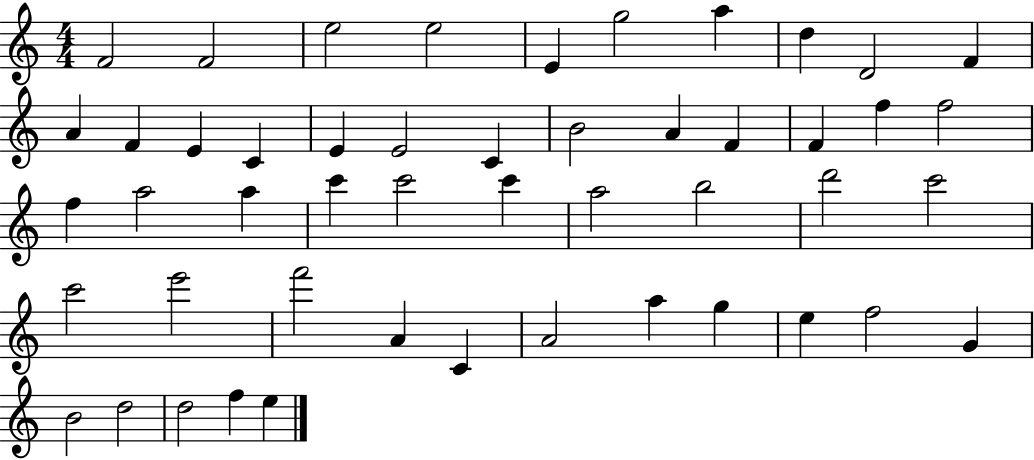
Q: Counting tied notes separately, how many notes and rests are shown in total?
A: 49